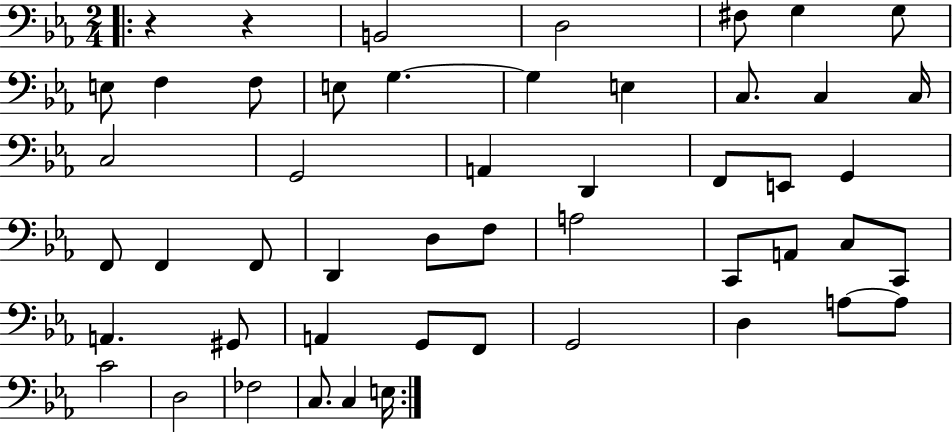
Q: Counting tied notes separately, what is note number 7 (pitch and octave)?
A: F3